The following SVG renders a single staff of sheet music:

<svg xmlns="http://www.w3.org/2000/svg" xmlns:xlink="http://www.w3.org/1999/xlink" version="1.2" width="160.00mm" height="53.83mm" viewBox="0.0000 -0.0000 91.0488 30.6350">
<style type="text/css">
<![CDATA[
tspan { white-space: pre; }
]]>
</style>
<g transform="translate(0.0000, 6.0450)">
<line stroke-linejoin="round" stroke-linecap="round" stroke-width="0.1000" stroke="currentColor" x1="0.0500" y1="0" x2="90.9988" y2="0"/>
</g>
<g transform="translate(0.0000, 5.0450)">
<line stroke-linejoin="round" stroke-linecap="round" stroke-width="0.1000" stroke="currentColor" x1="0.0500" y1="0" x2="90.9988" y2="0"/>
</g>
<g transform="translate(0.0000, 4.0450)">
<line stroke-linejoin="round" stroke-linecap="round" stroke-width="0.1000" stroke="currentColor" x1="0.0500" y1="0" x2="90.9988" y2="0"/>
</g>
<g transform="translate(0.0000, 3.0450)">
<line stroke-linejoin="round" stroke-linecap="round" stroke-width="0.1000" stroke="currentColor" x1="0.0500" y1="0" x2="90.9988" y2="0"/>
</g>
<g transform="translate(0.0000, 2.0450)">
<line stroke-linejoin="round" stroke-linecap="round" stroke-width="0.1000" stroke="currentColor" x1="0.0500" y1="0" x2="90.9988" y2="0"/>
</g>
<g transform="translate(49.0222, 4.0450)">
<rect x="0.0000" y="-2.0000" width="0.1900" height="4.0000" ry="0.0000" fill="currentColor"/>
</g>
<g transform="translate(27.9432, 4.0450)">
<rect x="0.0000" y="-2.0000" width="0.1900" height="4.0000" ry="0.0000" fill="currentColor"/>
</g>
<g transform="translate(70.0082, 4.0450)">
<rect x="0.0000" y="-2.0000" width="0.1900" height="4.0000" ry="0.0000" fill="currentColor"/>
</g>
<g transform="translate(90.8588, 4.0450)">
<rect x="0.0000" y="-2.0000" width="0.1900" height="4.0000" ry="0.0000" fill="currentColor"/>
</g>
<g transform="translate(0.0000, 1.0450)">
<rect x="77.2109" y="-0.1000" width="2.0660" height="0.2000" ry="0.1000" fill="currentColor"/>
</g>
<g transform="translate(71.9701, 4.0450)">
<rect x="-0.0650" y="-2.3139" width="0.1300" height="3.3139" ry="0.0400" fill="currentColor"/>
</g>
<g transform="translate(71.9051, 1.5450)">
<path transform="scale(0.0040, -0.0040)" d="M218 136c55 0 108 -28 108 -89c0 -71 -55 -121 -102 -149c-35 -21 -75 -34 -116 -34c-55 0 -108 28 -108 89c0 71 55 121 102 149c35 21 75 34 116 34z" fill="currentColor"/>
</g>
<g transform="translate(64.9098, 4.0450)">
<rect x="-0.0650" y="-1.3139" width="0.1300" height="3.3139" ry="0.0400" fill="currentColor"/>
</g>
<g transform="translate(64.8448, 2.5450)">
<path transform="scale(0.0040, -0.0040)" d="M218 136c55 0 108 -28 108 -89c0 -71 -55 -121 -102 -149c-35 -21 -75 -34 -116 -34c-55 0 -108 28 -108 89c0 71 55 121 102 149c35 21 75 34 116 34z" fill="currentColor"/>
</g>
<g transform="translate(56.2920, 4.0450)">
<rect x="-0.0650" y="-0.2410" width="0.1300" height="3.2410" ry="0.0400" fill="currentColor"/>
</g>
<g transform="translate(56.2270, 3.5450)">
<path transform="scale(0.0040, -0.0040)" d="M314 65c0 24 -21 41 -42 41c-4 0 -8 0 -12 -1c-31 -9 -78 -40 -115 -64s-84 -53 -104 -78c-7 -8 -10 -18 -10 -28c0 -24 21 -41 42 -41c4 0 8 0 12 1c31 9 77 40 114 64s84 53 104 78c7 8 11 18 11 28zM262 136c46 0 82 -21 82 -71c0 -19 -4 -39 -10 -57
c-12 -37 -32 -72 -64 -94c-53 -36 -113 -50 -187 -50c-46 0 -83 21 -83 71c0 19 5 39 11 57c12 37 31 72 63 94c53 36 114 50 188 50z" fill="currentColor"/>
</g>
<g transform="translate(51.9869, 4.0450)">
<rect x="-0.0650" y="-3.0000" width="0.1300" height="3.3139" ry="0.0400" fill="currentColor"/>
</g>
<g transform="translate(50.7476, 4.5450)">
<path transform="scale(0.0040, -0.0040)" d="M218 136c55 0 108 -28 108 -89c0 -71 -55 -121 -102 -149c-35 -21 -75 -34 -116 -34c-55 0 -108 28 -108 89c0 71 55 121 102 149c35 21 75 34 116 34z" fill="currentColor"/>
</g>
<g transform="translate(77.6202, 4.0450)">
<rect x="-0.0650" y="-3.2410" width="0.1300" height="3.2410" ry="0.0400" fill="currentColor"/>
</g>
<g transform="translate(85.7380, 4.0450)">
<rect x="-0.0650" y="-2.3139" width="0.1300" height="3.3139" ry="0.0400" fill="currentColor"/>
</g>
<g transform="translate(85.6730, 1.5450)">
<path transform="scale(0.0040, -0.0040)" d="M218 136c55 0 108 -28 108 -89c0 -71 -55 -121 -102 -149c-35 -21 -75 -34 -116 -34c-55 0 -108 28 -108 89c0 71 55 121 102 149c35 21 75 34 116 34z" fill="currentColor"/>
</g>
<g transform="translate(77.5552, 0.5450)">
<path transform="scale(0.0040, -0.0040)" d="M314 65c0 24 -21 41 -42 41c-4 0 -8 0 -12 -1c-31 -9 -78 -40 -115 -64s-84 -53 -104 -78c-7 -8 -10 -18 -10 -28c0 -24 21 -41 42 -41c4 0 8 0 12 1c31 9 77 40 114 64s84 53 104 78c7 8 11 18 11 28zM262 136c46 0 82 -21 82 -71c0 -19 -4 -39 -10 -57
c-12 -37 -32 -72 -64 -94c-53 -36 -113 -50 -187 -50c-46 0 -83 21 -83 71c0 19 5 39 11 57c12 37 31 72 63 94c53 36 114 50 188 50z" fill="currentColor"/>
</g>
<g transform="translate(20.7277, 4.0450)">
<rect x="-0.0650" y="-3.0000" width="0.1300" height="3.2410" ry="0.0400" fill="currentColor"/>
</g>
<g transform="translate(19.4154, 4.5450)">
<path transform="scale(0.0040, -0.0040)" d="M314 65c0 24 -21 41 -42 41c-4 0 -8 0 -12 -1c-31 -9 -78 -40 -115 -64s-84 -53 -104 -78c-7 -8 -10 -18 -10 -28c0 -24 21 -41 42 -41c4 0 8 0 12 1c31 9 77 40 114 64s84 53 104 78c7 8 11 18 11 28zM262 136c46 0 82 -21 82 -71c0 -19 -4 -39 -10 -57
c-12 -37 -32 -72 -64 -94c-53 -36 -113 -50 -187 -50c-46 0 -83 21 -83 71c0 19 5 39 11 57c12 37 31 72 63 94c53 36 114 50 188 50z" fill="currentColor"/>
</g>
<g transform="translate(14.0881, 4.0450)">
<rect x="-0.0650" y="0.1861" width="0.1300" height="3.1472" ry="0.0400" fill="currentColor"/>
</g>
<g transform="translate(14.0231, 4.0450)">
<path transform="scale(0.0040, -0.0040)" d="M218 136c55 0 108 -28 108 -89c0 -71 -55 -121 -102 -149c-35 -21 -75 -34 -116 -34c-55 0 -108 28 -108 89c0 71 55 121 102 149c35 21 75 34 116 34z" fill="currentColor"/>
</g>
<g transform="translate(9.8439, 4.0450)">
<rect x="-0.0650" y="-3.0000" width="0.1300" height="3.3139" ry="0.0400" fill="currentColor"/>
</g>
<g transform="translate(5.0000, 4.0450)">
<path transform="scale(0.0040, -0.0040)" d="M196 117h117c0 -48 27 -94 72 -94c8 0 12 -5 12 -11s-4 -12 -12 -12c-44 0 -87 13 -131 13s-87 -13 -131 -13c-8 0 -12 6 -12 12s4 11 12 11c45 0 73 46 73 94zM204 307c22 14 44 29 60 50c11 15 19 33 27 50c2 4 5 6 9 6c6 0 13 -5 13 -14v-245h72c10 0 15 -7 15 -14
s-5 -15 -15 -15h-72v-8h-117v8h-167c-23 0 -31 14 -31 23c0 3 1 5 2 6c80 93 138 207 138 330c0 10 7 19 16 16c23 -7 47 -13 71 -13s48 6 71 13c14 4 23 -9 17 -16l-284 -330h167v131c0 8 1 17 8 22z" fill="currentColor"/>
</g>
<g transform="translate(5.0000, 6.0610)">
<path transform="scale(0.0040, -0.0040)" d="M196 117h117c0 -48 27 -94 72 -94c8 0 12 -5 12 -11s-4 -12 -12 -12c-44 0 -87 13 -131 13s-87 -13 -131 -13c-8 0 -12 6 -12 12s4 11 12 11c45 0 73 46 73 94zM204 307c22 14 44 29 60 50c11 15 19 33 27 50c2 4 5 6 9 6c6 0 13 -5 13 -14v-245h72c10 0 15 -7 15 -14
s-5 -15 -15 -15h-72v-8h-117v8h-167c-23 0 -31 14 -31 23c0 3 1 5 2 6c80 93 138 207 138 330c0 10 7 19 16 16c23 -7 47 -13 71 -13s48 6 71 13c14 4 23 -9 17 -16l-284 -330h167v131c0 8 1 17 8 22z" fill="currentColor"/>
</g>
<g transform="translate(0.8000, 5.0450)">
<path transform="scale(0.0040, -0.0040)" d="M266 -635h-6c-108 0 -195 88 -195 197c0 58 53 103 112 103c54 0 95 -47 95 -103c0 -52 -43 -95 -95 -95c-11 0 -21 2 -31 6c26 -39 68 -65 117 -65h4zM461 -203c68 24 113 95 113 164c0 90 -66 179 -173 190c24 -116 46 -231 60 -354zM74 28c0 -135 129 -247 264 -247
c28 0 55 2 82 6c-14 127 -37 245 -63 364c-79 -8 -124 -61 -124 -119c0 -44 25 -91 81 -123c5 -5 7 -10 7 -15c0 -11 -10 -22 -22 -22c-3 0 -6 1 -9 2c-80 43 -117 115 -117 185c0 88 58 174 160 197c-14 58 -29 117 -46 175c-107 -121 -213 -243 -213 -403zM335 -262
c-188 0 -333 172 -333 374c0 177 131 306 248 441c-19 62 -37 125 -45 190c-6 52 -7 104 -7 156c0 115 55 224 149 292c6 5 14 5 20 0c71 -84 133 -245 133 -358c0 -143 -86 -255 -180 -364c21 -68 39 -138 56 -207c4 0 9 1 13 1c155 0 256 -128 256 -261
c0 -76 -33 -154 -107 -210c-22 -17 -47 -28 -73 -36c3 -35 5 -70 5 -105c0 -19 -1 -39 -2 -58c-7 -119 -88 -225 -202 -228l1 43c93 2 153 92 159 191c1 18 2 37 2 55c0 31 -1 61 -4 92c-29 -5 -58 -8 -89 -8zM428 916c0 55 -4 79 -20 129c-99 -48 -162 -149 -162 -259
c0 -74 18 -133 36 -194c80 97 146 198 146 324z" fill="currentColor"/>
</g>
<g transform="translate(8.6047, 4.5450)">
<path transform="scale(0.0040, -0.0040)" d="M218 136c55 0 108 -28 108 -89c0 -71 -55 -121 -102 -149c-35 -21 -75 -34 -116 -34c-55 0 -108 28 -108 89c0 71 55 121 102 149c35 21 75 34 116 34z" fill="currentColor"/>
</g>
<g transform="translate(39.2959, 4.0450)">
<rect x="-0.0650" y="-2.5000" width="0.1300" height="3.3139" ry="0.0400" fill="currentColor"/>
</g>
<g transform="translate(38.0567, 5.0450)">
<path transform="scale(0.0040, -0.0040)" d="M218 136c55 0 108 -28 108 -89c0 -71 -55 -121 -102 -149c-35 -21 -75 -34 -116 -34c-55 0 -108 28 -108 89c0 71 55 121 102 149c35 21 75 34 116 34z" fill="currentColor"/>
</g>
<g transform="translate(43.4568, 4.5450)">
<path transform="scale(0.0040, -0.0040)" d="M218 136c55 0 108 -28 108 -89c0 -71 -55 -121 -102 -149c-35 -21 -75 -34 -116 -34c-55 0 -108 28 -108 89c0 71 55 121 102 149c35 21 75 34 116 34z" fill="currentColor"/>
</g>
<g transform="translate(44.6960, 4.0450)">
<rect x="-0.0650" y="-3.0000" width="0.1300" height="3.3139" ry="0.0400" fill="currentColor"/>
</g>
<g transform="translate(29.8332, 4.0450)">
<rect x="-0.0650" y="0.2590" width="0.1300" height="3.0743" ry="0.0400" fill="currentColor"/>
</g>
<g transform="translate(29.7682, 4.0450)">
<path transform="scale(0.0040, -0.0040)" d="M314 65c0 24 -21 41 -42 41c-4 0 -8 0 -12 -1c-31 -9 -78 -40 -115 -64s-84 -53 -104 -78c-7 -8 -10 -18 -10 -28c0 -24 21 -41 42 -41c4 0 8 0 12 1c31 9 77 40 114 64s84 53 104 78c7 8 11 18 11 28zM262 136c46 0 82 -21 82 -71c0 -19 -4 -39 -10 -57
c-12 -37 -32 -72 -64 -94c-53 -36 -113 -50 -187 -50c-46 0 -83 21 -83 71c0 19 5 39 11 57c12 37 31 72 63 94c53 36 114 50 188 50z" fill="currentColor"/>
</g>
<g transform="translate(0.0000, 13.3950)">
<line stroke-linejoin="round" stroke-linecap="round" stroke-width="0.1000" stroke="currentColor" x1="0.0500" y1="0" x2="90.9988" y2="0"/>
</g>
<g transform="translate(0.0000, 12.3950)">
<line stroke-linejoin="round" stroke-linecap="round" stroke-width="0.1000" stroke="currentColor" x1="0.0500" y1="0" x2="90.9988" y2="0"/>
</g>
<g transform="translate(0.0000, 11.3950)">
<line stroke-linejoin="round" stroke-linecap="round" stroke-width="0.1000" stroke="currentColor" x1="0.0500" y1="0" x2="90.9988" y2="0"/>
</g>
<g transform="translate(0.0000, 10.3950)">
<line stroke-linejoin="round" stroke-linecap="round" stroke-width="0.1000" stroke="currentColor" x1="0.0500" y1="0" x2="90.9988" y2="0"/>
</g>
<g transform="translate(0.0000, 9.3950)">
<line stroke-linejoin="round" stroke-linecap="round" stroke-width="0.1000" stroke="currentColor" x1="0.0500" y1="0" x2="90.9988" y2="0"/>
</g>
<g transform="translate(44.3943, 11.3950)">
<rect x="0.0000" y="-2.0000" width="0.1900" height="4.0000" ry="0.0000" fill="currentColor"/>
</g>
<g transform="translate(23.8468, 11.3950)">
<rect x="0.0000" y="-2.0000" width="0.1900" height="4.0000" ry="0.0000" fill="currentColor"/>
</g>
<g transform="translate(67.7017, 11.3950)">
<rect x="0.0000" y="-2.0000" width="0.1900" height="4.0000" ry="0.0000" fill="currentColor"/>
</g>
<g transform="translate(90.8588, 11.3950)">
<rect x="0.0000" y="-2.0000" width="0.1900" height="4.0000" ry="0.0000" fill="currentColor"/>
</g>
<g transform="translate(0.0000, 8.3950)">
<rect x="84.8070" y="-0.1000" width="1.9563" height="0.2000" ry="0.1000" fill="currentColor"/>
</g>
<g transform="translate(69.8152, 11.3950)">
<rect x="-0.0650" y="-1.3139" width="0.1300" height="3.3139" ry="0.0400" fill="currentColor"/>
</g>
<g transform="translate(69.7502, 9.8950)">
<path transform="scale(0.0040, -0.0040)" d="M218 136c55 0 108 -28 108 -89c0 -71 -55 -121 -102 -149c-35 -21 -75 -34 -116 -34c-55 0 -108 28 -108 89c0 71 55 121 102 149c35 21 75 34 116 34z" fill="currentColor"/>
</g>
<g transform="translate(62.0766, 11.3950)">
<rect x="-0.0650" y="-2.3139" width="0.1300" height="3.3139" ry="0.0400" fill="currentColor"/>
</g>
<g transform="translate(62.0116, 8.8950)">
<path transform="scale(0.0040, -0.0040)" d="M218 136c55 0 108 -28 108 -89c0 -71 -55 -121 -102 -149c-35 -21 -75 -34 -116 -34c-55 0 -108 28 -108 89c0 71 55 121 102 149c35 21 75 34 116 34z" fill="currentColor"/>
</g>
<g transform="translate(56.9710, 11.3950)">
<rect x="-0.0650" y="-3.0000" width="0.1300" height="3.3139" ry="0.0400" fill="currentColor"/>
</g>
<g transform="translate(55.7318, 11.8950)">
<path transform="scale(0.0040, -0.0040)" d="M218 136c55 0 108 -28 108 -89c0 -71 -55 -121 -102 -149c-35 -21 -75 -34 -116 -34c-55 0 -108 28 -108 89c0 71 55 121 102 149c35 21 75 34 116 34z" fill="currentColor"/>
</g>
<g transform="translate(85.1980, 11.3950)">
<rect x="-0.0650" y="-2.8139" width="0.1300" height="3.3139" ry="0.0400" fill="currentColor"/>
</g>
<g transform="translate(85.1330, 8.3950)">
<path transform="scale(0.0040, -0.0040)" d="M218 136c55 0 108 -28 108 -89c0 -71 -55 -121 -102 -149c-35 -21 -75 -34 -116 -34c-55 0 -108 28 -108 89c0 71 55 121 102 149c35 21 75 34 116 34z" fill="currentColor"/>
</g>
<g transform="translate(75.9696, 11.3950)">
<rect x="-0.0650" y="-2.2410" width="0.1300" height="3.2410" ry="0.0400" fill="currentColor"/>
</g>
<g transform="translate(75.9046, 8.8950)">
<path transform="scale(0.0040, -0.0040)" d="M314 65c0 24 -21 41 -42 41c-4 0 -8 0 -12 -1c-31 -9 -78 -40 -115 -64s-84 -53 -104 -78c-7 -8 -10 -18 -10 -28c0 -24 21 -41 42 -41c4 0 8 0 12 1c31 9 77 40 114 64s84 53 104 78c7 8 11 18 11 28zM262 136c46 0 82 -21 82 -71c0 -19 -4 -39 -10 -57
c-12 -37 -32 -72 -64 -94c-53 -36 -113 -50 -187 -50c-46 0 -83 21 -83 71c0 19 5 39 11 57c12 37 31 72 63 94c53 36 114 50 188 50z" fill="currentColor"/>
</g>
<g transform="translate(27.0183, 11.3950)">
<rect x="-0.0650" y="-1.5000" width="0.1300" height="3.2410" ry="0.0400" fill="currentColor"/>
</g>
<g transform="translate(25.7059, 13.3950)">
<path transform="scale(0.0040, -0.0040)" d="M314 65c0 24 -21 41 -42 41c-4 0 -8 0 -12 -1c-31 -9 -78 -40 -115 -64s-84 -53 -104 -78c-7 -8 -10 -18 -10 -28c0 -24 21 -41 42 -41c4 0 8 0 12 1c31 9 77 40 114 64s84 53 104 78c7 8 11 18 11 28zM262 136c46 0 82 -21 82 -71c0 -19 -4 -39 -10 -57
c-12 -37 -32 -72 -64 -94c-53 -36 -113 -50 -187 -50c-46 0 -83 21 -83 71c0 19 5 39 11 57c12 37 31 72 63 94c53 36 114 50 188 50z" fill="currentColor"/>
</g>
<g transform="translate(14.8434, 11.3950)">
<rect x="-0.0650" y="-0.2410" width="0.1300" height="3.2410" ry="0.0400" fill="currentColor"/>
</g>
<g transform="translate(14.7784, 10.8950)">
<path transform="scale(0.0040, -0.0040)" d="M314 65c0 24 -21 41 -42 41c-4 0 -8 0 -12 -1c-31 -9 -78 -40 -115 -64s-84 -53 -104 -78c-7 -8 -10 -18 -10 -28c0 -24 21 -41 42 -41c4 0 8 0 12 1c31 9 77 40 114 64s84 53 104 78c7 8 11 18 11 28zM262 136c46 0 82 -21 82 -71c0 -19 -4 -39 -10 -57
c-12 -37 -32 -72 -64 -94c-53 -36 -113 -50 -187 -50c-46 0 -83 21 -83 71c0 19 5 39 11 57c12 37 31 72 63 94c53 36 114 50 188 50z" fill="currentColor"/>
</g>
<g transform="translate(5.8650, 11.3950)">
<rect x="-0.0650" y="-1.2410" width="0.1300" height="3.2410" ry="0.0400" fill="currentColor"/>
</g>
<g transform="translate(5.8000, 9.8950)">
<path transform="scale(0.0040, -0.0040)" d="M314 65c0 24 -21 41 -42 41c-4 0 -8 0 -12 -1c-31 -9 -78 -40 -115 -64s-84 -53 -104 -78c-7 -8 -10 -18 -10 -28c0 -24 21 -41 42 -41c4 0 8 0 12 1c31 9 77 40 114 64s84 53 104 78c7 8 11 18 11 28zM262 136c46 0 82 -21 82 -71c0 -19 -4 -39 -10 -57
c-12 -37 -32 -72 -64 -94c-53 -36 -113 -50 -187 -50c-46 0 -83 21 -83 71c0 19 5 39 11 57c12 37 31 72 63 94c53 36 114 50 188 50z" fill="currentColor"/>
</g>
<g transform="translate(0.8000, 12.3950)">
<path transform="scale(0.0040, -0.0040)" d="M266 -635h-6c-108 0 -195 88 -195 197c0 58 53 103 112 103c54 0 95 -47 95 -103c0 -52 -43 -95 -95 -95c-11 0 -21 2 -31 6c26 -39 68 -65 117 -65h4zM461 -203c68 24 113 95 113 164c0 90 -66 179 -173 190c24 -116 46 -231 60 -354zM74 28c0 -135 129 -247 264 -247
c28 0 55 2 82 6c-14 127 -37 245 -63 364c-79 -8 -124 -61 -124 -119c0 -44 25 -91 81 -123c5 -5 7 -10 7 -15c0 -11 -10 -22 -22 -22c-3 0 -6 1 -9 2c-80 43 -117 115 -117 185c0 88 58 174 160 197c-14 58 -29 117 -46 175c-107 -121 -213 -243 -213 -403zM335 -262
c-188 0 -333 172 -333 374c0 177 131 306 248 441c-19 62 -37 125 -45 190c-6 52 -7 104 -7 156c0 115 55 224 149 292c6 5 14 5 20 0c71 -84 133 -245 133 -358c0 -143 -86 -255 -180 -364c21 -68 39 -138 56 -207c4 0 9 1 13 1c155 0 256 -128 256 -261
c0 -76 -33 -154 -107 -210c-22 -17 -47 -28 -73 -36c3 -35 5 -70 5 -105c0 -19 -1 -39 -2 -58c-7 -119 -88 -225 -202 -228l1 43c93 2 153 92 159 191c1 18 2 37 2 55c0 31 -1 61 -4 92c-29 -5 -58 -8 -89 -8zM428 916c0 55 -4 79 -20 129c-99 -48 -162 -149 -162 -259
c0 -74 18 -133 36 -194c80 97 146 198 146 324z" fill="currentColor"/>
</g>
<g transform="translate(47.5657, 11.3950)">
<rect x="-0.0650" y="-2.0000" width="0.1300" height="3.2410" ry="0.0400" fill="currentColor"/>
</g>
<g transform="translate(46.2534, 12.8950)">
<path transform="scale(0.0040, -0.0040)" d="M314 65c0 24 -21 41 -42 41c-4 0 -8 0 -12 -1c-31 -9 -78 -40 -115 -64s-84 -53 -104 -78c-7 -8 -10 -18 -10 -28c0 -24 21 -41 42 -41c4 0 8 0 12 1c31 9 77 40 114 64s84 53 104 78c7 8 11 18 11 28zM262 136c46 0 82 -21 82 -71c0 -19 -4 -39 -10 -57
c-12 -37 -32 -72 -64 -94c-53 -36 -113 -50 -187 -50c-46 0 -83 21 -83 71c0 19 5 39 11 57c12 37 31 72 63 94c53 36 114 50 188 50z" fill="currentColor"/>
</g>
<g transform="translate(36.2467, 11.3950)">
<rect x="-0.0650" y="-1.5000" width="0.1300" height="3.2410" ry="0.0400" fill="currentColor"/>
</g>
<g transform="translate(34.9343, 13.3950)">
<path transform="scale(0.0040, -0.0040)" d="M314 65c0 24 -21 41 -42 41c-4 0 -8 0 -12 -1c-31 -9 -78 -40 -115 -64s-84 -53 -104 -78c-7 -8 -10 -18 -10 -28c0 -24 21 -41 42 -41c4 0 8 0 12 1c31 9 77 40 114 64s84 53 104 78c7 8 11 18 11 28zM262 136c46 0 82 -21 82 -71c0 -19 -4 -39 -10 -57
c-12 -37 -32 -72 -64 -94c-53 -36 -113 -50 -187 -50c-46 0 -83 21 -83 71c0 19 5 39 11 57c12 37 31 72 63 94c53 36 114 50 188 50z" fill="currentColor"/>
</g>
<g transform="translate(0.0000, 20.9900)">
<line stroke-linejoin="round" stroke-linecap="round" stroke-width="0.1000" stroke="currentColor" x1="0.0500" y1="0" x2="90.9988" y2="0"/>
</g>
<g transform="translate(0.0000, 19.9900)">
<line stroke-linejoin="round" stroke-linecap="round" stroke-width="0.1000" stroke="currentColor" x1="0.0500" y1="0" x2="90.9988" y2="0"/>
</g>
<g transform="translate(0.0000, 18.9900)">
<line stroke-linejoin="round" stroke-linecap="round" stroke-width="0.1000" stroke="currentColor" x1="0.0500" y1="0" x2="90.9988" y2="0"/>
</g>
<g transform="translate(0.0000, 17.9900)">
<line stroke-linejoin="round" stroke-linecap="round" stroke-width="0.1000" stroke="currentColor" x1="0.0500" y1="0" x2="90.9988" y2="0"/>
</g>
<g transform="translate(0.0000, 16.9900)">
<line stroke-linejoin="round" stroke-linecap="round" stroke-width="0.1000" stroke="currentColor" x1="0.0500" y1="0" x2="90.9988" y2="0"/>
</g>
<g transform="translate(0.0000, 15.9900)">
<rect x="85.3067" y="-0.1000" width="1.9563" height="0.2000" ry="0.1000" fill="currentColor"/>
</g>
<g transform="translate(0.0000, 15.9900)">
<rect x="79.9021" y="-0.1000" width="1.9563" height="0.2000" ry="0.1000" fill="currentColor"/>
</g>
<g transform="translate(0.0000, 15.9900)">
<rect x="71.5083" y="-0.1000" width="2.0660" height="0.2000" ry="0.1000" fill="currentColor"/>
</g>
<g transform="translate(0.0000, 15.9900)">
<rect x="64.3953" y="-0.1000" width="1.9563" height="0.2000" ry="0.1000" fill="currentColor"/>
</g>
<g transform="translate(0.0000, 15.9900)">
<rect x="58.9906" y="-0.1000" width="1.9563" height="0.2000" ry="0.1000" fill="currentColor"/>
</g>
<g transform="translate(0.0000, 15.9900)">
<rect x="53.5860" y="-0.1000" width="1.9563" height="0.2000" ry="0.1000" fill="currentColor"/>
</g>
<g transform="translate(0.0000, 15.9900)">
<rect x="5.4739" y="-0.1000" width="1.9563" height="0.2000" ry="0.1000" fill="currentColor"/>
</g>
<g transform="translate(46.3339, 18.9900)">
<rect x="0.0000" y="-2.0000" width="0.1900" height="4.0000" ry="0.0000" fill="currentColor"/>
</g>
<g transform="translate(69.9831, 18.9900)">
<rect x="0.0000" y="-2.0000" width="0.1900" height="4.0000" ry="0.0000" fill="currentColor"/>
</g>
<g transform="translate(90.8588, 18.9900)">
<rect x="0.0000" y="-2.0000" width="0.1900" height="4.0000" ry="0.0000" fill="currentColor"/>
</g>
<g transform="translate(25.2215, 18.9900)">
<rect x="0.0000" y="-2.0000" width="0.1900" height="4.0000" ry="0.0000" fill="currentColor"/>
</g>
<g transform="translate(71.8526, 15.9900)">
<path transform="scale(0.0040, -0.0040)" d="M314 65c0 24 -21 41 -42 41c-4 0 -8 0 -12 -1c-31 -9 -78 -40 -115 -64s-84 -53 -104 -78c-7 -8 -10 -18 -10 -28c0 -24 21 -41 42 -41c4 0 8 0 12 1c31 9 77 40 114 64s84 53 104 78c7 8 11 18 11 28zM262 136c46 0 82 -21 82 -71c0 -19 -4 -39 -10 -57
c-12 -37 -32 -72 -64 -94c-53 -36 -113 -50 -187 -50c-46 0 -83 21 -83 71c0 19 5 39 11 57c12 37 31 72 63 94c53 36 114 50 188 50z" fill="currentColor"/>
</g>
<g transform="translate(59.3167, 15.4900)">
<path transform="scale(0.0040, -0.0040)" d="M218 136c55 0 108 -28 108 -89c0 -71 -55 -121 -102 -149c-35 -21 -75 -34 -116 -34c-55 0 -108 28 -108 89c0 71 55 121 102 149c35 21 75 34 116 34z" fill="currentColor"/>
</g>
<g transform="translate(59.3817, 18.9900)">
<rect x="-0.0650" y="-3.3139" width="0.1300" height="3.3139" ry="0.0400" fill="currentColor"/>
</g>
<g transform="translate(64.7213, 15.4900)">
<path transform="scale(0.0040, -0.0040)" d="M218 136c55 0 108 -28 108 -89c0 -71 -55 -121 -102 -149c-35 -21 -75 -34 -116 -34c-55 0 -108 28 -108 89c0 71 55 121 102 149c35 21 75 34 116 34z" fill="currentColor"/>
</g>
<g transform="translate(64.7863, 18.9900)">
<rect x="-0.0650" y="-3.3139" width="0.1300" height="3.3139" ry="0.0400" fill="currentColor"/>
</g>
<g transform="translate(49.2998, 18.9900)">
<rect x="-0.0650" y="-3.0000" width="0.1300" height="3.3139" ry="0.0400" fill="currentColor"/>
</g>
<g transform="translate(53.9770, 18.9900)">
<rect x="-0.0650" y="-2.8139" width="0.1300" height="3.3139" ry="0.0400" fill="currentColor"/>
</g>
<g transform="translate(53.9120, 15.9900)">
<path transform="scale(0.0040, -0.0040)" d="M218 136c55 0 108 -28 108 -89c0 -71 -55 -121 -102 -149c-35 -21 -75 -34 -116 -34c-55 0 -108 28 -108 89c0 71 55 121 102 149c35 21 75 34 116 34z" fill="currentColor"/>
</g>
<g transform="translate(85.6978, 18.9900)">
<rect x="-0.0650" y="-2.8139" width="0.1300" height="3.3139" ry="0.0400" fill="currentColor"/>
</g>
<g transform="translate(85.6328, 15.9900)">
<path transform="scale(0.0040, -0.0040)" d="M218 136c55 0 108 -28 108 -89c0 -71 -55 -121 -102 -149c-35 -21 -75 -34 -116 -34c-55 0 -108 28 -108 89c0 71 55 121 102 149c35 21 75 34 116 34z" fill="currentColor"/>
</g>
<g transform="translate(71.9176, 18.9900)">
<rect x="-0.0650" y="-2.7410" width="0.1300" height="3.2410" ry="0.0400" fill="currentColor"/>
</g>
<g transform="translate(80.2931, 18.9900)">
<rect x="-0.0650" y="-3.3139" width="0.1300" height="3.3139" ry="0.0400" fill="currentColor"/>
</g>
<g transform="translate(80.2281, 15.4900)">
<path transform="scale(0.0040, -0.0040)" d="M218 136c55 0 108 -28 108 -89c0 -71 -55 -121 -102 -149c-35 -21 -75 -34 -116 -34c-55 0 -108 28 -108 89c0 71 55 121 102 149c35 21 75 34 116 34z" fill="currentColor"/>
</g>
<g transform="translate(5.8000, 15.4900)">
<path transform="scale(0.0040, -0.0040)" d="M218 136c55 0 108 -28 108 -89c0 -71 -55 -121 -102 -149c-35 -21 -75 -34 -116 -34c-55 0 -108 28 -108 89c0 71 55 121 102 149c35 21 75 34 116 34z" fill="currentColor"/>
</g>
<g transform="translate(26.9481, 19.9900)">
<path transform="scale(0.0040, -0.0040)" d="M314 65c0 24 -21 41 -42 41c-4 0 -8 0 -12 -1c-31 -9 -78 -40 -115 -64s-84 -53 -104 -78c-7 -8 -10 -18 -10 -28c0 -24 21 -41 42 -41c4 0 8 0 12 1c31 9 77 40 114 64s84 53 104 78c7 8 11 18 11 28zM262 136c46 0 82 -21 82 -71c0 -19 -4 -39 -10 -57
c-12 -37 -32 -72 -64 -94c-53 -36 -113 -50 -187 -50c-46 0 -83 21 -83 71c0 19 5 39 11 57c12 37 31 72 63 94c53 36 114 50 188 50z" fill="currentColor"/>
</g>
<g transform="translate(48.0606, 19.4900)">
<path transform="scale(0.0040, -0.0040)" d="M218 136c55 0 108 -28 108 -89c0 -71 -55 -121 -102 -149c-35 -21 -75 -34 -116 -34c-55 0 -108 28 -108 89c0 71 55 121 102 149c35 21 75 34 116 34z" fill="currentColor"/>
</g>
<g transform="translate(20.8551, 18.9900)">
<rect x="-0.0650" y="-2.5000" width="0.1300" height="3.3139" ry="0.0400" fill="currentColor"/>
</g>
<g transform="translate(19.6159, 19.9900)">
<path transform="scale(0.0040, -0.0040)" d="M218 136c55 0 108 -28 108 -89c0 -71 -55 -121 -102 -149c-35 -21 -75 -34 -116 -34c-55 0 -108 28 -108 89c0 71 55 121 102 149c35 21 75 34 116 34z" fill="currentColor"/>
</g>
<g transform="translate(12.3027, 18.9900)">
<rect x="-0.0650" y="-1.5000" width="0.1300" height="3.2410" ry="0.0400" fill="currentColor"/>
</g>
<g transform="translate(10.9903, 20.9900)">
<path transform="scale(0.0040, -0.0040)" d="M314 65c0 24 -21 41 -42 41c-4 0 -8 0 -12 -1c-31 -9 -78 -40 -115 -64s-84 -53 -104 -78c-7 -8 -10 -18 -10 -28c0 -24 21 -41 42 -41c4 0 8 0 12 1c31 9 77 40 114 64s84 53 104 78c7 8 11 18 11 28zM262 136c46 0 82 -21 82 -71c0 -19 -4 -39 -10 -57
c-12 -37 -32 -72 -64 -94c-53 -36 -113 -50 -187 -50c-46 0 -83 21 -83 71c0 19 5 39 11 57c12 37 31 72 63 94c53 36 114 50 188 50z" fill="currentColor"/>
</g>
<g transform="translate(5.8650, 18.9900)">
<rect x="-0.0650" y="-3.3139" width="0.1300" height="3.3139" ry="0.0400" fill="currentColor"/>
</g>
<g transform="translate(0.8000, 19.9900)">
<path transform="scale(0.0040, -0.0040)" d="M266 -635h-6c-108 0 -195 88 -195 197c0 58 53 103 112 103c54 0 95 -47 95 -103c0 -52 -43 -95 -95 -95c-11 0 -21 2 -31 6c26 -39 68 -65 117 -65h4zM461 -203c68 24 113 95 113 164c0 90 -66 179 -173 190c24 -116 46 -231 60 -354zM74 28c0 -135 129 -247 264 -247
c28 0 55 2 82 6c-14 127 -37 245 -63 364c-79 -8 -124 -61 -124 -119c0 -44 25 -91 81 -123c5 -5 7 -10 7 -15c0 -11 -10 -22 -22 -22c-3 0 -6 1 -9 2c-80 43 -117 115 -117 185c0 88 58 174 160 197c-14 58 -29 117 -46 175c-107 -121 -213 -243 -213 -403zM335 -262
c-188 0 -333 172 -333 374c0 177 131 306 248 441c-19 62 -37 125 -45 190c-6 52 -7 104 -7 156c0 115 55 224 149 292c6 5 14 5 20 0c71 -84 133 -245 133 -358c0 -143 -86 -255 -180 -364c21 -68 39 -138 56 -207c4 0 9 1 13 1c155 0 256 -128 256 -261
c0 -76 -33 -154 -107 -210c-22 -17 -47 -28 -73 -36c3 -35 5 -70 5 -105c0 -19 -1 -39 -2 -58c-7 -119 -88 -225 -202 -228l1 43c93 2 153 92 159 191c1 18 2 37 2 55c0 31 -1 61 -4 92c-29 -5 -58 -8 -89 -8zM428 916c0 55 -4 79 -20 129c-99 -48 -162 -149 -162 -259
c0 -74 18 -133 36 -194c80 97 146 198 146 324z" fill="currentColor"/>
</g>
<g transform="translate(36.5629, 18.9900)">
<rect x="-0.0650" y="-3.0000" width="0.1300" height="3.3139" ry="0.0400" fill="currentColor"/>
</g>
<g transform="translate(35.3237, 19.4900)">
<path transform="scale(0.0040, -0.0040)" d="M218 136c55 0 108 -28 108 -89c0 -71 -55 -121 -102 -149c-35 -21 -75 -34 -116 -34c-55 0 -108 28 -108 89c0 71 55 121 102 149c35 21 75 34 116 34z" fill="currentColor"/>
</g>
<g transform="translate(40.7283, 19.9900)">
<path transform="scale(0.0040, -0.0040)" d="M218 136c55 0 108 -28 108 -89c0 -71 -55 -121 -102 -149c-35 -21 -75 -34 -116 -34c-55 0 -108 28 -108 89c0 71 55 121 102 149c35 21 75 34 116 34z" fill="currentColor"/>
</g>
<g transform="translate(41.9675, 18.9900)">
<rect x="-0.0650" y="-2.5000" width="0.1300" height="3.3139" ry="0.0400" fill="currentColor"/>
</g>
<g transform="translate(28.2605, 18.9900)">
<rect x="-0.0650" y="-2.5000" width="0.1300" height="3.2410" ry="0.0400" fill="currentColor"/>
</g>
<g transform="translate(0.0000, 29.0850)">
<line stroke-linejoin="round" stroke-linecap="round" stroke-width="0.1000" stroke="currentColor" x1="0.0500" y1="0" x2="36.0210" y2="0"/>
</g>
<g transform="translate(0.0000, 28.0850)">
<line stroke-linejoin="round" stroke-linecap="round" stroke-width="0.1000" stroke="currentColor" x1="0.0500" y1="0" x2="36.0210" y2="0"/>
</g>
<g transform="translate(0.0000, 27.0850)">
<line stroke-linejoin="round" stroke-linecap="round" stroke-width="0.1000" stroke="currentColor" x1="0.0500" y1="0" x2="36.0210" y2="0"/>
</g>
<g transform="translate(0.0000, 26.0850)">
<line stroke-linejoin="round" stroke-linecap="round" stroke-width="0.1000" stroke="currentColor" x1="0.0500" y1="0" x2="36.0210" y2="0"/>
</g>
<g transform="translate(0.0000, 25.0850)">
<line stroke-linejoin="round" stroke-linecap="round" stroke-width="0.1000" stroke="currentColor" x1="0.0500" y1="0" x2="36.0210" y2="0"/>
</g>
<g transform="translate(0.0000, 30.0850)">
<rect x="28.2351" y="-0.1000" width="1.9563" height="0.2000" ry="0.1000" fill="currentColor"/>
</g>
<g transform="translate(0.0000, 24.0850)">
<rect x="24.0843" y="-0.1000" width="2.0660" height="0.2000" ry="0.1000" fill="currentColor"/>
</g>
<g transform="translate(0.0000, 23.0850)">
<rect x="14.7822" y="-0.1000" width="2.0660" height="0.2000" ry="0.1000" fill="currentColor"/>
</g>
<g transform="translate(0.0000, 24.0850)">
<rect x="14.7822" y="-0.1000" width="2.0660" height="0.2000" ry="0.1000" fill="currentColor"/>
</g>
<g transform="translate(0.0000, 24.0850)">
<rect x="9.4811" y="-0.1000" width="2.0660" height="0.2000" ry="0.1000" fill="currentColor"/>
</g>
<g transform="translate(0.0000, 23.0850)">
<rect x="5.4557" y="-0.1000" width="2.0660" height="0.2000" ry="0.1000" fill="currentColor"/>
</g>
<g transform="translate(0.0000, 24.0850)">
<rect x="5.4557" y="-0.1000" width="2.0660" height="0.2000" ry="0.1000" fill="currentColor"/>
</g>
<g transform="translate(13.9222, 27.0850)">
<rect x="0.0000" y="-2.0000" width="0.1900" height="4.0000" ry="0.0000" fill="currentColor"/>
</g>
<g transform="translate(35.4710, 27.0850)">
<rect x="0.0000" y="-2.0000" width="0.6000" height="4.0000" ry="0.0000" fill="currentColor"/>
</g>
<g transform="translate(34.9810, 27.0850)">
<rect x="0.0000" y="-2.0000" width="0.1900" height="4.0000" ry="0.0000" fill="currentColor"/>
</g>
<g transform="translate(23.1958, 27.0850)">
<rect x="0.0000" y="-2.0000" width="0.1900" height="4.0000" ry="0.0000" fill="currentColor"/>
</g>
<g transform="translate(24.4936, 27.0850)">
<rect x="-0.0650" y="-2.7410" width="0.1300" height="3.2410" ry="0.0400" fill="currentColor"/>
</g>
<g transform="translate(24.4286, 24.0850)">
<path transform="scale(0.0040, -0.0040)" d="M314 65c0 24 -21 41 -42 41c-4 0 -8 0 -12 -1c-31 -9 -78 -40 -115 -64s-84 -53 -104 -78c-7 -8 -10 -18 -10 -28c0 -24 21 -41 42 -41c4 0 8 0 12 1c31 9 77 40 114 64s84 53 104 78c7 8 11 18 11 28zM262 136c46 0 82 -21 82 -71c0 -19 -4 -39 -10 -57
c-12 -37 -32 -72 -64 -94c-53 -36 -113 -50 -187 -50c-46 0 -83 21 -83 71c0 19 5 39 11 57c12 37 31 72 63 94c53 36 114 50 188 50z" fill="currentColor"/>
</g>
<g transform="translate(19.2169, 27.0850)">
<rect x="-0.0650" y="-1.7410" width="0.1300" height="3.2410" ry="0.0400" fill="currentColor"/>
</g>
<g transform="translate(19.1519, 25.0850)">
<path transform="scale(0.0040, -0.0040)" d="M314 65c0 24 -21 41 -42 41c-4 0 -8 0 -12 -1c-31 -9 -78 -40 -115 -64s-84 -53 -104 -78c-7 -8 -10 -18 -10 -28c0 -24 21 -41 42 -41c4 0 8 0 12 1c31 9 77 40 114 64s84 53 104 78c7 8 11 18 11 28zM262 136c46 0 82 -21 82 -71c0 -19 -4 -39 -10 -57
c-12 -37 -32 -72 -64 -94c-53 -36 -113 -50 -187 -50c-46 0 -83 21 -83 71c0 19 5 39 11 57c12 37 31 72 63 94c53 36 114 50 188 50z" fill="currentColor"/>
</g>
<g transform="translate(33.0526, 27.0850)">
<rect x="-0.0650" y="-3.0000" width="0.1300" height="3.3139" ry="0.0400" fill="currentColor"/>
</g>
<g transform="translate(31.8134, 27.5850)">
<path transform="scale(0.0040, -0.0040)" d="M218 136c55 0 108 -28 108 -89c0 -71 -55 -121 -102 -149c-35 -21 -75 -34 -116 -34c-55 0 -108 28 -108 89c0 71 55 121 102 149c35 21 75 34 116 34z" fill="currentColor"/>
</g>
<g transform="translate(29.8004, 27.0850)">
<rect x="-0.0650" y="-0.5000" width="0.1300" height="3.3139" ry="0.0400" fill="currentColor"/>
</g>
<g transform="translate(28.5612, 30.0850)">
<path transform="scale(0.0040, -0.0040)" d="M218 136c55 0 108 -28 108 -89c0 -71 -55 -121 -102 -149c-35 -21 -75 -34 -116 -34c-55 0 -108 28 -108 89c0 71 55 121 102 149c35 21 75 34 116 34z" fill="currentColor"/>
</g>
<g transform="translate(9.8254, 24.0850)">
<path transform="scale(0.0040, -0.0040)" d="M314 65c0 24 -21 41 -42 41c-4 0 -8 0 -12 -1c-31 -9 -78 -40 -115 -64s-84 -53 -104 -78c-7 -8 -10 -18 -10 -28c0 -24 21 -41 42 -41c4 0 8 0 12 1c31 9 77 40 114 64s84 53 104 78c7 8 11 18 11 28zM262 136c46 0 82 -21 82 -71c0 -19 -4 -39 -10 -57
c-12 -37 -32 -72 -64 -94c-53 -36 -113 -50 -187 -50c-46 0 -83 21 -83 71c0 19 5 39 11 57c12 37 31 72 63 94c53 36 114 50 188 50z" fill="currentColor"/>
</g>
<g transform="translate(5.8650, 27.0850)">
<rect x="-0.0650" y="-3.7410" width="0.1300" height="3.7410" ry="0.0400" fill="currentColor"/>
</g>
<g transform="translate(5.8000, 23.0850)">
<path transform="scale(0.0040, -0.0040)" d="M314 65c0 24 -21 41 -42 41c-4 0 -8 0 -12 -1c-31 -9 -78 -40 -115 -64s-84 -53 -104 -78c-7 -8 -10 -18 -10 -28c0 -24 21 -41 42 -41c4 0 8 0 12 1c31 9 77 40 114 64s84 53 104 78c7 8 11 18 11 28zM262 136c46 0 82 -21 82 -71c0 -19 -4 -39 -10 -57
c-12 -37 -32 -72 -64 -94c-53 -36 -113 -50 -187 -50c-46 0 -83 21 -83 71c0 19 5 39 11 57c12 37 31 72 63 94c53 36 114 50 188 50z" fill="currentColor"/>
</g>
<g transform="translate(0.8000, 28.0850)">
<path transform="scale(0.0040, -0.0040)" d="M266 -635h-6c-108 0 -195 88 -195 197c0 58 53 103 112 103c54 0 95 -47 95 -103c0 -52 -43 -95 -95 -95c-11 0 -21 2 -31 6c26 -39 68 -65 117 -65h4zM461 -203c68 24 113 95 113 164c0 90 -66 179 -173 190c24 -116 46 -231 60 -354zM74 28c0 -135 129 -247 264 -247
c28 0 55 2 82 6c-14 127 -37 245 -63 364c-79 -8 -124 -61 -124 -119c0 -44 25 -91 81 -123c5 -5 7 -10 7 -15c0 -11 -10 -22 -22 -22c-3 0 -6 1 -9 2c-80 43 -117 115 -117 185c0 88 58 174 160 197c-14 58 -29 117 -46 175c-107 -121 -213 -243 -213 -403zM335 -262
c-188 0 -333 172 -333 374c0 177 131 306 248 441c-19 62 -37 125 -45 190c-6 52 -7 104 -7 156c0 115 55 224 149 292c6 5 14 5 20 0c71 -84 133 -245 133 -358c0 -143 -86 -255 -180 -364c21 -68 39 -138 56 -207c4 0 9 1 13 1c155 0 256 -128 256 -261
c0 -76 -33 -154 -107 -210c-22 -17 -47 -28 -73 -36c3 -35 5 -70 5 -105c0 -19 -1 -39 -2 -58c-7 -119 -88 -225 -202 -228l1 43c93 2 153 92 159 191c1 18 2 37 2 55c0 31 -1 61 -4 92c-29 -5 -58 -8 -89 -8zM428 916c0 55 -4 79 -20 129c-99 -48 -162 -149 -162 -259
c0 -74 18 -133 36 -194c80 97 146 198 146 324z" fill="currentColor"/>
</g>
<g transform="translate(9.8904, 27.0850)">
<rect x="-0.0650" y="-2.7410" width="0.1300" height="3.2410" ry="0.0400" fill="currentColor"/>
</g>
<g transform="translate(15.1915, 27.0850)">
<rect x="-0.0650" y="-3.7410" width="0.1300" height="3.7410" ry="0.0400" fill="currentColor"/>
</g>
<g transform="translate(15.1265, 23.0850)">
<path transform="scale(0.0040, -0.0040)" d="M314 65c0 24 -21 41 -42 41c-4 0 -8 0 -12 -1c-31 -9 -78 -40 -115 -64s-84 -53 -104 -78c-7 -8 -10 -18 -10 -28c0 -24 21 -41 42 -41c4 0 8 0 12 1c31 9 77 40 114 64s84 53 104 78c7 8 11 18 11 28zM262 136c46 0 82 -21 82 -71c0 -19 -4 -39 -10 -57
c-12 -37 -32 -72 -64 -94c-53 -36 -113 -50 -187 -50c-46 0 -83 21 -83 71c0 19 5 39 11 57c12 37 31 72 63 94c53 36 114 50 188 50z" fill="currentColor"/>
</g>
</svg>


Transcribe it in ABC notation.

X:1
T:
M:4/4
L:1/8
K:C
A2 B2 A4 | B4 G2 A2 | A2 c4 e2 | g2 b4 g2 |
e4 c4 | E4 E4 | F4 A2 g2 | e2 g4 a2 |
b2 E4 G2 | G4 A2 G2 | A2 a2 b2 b2 | a4 b2 a2 |
c'4 a4 | c'4 f4 | a4 C2 A2 |]